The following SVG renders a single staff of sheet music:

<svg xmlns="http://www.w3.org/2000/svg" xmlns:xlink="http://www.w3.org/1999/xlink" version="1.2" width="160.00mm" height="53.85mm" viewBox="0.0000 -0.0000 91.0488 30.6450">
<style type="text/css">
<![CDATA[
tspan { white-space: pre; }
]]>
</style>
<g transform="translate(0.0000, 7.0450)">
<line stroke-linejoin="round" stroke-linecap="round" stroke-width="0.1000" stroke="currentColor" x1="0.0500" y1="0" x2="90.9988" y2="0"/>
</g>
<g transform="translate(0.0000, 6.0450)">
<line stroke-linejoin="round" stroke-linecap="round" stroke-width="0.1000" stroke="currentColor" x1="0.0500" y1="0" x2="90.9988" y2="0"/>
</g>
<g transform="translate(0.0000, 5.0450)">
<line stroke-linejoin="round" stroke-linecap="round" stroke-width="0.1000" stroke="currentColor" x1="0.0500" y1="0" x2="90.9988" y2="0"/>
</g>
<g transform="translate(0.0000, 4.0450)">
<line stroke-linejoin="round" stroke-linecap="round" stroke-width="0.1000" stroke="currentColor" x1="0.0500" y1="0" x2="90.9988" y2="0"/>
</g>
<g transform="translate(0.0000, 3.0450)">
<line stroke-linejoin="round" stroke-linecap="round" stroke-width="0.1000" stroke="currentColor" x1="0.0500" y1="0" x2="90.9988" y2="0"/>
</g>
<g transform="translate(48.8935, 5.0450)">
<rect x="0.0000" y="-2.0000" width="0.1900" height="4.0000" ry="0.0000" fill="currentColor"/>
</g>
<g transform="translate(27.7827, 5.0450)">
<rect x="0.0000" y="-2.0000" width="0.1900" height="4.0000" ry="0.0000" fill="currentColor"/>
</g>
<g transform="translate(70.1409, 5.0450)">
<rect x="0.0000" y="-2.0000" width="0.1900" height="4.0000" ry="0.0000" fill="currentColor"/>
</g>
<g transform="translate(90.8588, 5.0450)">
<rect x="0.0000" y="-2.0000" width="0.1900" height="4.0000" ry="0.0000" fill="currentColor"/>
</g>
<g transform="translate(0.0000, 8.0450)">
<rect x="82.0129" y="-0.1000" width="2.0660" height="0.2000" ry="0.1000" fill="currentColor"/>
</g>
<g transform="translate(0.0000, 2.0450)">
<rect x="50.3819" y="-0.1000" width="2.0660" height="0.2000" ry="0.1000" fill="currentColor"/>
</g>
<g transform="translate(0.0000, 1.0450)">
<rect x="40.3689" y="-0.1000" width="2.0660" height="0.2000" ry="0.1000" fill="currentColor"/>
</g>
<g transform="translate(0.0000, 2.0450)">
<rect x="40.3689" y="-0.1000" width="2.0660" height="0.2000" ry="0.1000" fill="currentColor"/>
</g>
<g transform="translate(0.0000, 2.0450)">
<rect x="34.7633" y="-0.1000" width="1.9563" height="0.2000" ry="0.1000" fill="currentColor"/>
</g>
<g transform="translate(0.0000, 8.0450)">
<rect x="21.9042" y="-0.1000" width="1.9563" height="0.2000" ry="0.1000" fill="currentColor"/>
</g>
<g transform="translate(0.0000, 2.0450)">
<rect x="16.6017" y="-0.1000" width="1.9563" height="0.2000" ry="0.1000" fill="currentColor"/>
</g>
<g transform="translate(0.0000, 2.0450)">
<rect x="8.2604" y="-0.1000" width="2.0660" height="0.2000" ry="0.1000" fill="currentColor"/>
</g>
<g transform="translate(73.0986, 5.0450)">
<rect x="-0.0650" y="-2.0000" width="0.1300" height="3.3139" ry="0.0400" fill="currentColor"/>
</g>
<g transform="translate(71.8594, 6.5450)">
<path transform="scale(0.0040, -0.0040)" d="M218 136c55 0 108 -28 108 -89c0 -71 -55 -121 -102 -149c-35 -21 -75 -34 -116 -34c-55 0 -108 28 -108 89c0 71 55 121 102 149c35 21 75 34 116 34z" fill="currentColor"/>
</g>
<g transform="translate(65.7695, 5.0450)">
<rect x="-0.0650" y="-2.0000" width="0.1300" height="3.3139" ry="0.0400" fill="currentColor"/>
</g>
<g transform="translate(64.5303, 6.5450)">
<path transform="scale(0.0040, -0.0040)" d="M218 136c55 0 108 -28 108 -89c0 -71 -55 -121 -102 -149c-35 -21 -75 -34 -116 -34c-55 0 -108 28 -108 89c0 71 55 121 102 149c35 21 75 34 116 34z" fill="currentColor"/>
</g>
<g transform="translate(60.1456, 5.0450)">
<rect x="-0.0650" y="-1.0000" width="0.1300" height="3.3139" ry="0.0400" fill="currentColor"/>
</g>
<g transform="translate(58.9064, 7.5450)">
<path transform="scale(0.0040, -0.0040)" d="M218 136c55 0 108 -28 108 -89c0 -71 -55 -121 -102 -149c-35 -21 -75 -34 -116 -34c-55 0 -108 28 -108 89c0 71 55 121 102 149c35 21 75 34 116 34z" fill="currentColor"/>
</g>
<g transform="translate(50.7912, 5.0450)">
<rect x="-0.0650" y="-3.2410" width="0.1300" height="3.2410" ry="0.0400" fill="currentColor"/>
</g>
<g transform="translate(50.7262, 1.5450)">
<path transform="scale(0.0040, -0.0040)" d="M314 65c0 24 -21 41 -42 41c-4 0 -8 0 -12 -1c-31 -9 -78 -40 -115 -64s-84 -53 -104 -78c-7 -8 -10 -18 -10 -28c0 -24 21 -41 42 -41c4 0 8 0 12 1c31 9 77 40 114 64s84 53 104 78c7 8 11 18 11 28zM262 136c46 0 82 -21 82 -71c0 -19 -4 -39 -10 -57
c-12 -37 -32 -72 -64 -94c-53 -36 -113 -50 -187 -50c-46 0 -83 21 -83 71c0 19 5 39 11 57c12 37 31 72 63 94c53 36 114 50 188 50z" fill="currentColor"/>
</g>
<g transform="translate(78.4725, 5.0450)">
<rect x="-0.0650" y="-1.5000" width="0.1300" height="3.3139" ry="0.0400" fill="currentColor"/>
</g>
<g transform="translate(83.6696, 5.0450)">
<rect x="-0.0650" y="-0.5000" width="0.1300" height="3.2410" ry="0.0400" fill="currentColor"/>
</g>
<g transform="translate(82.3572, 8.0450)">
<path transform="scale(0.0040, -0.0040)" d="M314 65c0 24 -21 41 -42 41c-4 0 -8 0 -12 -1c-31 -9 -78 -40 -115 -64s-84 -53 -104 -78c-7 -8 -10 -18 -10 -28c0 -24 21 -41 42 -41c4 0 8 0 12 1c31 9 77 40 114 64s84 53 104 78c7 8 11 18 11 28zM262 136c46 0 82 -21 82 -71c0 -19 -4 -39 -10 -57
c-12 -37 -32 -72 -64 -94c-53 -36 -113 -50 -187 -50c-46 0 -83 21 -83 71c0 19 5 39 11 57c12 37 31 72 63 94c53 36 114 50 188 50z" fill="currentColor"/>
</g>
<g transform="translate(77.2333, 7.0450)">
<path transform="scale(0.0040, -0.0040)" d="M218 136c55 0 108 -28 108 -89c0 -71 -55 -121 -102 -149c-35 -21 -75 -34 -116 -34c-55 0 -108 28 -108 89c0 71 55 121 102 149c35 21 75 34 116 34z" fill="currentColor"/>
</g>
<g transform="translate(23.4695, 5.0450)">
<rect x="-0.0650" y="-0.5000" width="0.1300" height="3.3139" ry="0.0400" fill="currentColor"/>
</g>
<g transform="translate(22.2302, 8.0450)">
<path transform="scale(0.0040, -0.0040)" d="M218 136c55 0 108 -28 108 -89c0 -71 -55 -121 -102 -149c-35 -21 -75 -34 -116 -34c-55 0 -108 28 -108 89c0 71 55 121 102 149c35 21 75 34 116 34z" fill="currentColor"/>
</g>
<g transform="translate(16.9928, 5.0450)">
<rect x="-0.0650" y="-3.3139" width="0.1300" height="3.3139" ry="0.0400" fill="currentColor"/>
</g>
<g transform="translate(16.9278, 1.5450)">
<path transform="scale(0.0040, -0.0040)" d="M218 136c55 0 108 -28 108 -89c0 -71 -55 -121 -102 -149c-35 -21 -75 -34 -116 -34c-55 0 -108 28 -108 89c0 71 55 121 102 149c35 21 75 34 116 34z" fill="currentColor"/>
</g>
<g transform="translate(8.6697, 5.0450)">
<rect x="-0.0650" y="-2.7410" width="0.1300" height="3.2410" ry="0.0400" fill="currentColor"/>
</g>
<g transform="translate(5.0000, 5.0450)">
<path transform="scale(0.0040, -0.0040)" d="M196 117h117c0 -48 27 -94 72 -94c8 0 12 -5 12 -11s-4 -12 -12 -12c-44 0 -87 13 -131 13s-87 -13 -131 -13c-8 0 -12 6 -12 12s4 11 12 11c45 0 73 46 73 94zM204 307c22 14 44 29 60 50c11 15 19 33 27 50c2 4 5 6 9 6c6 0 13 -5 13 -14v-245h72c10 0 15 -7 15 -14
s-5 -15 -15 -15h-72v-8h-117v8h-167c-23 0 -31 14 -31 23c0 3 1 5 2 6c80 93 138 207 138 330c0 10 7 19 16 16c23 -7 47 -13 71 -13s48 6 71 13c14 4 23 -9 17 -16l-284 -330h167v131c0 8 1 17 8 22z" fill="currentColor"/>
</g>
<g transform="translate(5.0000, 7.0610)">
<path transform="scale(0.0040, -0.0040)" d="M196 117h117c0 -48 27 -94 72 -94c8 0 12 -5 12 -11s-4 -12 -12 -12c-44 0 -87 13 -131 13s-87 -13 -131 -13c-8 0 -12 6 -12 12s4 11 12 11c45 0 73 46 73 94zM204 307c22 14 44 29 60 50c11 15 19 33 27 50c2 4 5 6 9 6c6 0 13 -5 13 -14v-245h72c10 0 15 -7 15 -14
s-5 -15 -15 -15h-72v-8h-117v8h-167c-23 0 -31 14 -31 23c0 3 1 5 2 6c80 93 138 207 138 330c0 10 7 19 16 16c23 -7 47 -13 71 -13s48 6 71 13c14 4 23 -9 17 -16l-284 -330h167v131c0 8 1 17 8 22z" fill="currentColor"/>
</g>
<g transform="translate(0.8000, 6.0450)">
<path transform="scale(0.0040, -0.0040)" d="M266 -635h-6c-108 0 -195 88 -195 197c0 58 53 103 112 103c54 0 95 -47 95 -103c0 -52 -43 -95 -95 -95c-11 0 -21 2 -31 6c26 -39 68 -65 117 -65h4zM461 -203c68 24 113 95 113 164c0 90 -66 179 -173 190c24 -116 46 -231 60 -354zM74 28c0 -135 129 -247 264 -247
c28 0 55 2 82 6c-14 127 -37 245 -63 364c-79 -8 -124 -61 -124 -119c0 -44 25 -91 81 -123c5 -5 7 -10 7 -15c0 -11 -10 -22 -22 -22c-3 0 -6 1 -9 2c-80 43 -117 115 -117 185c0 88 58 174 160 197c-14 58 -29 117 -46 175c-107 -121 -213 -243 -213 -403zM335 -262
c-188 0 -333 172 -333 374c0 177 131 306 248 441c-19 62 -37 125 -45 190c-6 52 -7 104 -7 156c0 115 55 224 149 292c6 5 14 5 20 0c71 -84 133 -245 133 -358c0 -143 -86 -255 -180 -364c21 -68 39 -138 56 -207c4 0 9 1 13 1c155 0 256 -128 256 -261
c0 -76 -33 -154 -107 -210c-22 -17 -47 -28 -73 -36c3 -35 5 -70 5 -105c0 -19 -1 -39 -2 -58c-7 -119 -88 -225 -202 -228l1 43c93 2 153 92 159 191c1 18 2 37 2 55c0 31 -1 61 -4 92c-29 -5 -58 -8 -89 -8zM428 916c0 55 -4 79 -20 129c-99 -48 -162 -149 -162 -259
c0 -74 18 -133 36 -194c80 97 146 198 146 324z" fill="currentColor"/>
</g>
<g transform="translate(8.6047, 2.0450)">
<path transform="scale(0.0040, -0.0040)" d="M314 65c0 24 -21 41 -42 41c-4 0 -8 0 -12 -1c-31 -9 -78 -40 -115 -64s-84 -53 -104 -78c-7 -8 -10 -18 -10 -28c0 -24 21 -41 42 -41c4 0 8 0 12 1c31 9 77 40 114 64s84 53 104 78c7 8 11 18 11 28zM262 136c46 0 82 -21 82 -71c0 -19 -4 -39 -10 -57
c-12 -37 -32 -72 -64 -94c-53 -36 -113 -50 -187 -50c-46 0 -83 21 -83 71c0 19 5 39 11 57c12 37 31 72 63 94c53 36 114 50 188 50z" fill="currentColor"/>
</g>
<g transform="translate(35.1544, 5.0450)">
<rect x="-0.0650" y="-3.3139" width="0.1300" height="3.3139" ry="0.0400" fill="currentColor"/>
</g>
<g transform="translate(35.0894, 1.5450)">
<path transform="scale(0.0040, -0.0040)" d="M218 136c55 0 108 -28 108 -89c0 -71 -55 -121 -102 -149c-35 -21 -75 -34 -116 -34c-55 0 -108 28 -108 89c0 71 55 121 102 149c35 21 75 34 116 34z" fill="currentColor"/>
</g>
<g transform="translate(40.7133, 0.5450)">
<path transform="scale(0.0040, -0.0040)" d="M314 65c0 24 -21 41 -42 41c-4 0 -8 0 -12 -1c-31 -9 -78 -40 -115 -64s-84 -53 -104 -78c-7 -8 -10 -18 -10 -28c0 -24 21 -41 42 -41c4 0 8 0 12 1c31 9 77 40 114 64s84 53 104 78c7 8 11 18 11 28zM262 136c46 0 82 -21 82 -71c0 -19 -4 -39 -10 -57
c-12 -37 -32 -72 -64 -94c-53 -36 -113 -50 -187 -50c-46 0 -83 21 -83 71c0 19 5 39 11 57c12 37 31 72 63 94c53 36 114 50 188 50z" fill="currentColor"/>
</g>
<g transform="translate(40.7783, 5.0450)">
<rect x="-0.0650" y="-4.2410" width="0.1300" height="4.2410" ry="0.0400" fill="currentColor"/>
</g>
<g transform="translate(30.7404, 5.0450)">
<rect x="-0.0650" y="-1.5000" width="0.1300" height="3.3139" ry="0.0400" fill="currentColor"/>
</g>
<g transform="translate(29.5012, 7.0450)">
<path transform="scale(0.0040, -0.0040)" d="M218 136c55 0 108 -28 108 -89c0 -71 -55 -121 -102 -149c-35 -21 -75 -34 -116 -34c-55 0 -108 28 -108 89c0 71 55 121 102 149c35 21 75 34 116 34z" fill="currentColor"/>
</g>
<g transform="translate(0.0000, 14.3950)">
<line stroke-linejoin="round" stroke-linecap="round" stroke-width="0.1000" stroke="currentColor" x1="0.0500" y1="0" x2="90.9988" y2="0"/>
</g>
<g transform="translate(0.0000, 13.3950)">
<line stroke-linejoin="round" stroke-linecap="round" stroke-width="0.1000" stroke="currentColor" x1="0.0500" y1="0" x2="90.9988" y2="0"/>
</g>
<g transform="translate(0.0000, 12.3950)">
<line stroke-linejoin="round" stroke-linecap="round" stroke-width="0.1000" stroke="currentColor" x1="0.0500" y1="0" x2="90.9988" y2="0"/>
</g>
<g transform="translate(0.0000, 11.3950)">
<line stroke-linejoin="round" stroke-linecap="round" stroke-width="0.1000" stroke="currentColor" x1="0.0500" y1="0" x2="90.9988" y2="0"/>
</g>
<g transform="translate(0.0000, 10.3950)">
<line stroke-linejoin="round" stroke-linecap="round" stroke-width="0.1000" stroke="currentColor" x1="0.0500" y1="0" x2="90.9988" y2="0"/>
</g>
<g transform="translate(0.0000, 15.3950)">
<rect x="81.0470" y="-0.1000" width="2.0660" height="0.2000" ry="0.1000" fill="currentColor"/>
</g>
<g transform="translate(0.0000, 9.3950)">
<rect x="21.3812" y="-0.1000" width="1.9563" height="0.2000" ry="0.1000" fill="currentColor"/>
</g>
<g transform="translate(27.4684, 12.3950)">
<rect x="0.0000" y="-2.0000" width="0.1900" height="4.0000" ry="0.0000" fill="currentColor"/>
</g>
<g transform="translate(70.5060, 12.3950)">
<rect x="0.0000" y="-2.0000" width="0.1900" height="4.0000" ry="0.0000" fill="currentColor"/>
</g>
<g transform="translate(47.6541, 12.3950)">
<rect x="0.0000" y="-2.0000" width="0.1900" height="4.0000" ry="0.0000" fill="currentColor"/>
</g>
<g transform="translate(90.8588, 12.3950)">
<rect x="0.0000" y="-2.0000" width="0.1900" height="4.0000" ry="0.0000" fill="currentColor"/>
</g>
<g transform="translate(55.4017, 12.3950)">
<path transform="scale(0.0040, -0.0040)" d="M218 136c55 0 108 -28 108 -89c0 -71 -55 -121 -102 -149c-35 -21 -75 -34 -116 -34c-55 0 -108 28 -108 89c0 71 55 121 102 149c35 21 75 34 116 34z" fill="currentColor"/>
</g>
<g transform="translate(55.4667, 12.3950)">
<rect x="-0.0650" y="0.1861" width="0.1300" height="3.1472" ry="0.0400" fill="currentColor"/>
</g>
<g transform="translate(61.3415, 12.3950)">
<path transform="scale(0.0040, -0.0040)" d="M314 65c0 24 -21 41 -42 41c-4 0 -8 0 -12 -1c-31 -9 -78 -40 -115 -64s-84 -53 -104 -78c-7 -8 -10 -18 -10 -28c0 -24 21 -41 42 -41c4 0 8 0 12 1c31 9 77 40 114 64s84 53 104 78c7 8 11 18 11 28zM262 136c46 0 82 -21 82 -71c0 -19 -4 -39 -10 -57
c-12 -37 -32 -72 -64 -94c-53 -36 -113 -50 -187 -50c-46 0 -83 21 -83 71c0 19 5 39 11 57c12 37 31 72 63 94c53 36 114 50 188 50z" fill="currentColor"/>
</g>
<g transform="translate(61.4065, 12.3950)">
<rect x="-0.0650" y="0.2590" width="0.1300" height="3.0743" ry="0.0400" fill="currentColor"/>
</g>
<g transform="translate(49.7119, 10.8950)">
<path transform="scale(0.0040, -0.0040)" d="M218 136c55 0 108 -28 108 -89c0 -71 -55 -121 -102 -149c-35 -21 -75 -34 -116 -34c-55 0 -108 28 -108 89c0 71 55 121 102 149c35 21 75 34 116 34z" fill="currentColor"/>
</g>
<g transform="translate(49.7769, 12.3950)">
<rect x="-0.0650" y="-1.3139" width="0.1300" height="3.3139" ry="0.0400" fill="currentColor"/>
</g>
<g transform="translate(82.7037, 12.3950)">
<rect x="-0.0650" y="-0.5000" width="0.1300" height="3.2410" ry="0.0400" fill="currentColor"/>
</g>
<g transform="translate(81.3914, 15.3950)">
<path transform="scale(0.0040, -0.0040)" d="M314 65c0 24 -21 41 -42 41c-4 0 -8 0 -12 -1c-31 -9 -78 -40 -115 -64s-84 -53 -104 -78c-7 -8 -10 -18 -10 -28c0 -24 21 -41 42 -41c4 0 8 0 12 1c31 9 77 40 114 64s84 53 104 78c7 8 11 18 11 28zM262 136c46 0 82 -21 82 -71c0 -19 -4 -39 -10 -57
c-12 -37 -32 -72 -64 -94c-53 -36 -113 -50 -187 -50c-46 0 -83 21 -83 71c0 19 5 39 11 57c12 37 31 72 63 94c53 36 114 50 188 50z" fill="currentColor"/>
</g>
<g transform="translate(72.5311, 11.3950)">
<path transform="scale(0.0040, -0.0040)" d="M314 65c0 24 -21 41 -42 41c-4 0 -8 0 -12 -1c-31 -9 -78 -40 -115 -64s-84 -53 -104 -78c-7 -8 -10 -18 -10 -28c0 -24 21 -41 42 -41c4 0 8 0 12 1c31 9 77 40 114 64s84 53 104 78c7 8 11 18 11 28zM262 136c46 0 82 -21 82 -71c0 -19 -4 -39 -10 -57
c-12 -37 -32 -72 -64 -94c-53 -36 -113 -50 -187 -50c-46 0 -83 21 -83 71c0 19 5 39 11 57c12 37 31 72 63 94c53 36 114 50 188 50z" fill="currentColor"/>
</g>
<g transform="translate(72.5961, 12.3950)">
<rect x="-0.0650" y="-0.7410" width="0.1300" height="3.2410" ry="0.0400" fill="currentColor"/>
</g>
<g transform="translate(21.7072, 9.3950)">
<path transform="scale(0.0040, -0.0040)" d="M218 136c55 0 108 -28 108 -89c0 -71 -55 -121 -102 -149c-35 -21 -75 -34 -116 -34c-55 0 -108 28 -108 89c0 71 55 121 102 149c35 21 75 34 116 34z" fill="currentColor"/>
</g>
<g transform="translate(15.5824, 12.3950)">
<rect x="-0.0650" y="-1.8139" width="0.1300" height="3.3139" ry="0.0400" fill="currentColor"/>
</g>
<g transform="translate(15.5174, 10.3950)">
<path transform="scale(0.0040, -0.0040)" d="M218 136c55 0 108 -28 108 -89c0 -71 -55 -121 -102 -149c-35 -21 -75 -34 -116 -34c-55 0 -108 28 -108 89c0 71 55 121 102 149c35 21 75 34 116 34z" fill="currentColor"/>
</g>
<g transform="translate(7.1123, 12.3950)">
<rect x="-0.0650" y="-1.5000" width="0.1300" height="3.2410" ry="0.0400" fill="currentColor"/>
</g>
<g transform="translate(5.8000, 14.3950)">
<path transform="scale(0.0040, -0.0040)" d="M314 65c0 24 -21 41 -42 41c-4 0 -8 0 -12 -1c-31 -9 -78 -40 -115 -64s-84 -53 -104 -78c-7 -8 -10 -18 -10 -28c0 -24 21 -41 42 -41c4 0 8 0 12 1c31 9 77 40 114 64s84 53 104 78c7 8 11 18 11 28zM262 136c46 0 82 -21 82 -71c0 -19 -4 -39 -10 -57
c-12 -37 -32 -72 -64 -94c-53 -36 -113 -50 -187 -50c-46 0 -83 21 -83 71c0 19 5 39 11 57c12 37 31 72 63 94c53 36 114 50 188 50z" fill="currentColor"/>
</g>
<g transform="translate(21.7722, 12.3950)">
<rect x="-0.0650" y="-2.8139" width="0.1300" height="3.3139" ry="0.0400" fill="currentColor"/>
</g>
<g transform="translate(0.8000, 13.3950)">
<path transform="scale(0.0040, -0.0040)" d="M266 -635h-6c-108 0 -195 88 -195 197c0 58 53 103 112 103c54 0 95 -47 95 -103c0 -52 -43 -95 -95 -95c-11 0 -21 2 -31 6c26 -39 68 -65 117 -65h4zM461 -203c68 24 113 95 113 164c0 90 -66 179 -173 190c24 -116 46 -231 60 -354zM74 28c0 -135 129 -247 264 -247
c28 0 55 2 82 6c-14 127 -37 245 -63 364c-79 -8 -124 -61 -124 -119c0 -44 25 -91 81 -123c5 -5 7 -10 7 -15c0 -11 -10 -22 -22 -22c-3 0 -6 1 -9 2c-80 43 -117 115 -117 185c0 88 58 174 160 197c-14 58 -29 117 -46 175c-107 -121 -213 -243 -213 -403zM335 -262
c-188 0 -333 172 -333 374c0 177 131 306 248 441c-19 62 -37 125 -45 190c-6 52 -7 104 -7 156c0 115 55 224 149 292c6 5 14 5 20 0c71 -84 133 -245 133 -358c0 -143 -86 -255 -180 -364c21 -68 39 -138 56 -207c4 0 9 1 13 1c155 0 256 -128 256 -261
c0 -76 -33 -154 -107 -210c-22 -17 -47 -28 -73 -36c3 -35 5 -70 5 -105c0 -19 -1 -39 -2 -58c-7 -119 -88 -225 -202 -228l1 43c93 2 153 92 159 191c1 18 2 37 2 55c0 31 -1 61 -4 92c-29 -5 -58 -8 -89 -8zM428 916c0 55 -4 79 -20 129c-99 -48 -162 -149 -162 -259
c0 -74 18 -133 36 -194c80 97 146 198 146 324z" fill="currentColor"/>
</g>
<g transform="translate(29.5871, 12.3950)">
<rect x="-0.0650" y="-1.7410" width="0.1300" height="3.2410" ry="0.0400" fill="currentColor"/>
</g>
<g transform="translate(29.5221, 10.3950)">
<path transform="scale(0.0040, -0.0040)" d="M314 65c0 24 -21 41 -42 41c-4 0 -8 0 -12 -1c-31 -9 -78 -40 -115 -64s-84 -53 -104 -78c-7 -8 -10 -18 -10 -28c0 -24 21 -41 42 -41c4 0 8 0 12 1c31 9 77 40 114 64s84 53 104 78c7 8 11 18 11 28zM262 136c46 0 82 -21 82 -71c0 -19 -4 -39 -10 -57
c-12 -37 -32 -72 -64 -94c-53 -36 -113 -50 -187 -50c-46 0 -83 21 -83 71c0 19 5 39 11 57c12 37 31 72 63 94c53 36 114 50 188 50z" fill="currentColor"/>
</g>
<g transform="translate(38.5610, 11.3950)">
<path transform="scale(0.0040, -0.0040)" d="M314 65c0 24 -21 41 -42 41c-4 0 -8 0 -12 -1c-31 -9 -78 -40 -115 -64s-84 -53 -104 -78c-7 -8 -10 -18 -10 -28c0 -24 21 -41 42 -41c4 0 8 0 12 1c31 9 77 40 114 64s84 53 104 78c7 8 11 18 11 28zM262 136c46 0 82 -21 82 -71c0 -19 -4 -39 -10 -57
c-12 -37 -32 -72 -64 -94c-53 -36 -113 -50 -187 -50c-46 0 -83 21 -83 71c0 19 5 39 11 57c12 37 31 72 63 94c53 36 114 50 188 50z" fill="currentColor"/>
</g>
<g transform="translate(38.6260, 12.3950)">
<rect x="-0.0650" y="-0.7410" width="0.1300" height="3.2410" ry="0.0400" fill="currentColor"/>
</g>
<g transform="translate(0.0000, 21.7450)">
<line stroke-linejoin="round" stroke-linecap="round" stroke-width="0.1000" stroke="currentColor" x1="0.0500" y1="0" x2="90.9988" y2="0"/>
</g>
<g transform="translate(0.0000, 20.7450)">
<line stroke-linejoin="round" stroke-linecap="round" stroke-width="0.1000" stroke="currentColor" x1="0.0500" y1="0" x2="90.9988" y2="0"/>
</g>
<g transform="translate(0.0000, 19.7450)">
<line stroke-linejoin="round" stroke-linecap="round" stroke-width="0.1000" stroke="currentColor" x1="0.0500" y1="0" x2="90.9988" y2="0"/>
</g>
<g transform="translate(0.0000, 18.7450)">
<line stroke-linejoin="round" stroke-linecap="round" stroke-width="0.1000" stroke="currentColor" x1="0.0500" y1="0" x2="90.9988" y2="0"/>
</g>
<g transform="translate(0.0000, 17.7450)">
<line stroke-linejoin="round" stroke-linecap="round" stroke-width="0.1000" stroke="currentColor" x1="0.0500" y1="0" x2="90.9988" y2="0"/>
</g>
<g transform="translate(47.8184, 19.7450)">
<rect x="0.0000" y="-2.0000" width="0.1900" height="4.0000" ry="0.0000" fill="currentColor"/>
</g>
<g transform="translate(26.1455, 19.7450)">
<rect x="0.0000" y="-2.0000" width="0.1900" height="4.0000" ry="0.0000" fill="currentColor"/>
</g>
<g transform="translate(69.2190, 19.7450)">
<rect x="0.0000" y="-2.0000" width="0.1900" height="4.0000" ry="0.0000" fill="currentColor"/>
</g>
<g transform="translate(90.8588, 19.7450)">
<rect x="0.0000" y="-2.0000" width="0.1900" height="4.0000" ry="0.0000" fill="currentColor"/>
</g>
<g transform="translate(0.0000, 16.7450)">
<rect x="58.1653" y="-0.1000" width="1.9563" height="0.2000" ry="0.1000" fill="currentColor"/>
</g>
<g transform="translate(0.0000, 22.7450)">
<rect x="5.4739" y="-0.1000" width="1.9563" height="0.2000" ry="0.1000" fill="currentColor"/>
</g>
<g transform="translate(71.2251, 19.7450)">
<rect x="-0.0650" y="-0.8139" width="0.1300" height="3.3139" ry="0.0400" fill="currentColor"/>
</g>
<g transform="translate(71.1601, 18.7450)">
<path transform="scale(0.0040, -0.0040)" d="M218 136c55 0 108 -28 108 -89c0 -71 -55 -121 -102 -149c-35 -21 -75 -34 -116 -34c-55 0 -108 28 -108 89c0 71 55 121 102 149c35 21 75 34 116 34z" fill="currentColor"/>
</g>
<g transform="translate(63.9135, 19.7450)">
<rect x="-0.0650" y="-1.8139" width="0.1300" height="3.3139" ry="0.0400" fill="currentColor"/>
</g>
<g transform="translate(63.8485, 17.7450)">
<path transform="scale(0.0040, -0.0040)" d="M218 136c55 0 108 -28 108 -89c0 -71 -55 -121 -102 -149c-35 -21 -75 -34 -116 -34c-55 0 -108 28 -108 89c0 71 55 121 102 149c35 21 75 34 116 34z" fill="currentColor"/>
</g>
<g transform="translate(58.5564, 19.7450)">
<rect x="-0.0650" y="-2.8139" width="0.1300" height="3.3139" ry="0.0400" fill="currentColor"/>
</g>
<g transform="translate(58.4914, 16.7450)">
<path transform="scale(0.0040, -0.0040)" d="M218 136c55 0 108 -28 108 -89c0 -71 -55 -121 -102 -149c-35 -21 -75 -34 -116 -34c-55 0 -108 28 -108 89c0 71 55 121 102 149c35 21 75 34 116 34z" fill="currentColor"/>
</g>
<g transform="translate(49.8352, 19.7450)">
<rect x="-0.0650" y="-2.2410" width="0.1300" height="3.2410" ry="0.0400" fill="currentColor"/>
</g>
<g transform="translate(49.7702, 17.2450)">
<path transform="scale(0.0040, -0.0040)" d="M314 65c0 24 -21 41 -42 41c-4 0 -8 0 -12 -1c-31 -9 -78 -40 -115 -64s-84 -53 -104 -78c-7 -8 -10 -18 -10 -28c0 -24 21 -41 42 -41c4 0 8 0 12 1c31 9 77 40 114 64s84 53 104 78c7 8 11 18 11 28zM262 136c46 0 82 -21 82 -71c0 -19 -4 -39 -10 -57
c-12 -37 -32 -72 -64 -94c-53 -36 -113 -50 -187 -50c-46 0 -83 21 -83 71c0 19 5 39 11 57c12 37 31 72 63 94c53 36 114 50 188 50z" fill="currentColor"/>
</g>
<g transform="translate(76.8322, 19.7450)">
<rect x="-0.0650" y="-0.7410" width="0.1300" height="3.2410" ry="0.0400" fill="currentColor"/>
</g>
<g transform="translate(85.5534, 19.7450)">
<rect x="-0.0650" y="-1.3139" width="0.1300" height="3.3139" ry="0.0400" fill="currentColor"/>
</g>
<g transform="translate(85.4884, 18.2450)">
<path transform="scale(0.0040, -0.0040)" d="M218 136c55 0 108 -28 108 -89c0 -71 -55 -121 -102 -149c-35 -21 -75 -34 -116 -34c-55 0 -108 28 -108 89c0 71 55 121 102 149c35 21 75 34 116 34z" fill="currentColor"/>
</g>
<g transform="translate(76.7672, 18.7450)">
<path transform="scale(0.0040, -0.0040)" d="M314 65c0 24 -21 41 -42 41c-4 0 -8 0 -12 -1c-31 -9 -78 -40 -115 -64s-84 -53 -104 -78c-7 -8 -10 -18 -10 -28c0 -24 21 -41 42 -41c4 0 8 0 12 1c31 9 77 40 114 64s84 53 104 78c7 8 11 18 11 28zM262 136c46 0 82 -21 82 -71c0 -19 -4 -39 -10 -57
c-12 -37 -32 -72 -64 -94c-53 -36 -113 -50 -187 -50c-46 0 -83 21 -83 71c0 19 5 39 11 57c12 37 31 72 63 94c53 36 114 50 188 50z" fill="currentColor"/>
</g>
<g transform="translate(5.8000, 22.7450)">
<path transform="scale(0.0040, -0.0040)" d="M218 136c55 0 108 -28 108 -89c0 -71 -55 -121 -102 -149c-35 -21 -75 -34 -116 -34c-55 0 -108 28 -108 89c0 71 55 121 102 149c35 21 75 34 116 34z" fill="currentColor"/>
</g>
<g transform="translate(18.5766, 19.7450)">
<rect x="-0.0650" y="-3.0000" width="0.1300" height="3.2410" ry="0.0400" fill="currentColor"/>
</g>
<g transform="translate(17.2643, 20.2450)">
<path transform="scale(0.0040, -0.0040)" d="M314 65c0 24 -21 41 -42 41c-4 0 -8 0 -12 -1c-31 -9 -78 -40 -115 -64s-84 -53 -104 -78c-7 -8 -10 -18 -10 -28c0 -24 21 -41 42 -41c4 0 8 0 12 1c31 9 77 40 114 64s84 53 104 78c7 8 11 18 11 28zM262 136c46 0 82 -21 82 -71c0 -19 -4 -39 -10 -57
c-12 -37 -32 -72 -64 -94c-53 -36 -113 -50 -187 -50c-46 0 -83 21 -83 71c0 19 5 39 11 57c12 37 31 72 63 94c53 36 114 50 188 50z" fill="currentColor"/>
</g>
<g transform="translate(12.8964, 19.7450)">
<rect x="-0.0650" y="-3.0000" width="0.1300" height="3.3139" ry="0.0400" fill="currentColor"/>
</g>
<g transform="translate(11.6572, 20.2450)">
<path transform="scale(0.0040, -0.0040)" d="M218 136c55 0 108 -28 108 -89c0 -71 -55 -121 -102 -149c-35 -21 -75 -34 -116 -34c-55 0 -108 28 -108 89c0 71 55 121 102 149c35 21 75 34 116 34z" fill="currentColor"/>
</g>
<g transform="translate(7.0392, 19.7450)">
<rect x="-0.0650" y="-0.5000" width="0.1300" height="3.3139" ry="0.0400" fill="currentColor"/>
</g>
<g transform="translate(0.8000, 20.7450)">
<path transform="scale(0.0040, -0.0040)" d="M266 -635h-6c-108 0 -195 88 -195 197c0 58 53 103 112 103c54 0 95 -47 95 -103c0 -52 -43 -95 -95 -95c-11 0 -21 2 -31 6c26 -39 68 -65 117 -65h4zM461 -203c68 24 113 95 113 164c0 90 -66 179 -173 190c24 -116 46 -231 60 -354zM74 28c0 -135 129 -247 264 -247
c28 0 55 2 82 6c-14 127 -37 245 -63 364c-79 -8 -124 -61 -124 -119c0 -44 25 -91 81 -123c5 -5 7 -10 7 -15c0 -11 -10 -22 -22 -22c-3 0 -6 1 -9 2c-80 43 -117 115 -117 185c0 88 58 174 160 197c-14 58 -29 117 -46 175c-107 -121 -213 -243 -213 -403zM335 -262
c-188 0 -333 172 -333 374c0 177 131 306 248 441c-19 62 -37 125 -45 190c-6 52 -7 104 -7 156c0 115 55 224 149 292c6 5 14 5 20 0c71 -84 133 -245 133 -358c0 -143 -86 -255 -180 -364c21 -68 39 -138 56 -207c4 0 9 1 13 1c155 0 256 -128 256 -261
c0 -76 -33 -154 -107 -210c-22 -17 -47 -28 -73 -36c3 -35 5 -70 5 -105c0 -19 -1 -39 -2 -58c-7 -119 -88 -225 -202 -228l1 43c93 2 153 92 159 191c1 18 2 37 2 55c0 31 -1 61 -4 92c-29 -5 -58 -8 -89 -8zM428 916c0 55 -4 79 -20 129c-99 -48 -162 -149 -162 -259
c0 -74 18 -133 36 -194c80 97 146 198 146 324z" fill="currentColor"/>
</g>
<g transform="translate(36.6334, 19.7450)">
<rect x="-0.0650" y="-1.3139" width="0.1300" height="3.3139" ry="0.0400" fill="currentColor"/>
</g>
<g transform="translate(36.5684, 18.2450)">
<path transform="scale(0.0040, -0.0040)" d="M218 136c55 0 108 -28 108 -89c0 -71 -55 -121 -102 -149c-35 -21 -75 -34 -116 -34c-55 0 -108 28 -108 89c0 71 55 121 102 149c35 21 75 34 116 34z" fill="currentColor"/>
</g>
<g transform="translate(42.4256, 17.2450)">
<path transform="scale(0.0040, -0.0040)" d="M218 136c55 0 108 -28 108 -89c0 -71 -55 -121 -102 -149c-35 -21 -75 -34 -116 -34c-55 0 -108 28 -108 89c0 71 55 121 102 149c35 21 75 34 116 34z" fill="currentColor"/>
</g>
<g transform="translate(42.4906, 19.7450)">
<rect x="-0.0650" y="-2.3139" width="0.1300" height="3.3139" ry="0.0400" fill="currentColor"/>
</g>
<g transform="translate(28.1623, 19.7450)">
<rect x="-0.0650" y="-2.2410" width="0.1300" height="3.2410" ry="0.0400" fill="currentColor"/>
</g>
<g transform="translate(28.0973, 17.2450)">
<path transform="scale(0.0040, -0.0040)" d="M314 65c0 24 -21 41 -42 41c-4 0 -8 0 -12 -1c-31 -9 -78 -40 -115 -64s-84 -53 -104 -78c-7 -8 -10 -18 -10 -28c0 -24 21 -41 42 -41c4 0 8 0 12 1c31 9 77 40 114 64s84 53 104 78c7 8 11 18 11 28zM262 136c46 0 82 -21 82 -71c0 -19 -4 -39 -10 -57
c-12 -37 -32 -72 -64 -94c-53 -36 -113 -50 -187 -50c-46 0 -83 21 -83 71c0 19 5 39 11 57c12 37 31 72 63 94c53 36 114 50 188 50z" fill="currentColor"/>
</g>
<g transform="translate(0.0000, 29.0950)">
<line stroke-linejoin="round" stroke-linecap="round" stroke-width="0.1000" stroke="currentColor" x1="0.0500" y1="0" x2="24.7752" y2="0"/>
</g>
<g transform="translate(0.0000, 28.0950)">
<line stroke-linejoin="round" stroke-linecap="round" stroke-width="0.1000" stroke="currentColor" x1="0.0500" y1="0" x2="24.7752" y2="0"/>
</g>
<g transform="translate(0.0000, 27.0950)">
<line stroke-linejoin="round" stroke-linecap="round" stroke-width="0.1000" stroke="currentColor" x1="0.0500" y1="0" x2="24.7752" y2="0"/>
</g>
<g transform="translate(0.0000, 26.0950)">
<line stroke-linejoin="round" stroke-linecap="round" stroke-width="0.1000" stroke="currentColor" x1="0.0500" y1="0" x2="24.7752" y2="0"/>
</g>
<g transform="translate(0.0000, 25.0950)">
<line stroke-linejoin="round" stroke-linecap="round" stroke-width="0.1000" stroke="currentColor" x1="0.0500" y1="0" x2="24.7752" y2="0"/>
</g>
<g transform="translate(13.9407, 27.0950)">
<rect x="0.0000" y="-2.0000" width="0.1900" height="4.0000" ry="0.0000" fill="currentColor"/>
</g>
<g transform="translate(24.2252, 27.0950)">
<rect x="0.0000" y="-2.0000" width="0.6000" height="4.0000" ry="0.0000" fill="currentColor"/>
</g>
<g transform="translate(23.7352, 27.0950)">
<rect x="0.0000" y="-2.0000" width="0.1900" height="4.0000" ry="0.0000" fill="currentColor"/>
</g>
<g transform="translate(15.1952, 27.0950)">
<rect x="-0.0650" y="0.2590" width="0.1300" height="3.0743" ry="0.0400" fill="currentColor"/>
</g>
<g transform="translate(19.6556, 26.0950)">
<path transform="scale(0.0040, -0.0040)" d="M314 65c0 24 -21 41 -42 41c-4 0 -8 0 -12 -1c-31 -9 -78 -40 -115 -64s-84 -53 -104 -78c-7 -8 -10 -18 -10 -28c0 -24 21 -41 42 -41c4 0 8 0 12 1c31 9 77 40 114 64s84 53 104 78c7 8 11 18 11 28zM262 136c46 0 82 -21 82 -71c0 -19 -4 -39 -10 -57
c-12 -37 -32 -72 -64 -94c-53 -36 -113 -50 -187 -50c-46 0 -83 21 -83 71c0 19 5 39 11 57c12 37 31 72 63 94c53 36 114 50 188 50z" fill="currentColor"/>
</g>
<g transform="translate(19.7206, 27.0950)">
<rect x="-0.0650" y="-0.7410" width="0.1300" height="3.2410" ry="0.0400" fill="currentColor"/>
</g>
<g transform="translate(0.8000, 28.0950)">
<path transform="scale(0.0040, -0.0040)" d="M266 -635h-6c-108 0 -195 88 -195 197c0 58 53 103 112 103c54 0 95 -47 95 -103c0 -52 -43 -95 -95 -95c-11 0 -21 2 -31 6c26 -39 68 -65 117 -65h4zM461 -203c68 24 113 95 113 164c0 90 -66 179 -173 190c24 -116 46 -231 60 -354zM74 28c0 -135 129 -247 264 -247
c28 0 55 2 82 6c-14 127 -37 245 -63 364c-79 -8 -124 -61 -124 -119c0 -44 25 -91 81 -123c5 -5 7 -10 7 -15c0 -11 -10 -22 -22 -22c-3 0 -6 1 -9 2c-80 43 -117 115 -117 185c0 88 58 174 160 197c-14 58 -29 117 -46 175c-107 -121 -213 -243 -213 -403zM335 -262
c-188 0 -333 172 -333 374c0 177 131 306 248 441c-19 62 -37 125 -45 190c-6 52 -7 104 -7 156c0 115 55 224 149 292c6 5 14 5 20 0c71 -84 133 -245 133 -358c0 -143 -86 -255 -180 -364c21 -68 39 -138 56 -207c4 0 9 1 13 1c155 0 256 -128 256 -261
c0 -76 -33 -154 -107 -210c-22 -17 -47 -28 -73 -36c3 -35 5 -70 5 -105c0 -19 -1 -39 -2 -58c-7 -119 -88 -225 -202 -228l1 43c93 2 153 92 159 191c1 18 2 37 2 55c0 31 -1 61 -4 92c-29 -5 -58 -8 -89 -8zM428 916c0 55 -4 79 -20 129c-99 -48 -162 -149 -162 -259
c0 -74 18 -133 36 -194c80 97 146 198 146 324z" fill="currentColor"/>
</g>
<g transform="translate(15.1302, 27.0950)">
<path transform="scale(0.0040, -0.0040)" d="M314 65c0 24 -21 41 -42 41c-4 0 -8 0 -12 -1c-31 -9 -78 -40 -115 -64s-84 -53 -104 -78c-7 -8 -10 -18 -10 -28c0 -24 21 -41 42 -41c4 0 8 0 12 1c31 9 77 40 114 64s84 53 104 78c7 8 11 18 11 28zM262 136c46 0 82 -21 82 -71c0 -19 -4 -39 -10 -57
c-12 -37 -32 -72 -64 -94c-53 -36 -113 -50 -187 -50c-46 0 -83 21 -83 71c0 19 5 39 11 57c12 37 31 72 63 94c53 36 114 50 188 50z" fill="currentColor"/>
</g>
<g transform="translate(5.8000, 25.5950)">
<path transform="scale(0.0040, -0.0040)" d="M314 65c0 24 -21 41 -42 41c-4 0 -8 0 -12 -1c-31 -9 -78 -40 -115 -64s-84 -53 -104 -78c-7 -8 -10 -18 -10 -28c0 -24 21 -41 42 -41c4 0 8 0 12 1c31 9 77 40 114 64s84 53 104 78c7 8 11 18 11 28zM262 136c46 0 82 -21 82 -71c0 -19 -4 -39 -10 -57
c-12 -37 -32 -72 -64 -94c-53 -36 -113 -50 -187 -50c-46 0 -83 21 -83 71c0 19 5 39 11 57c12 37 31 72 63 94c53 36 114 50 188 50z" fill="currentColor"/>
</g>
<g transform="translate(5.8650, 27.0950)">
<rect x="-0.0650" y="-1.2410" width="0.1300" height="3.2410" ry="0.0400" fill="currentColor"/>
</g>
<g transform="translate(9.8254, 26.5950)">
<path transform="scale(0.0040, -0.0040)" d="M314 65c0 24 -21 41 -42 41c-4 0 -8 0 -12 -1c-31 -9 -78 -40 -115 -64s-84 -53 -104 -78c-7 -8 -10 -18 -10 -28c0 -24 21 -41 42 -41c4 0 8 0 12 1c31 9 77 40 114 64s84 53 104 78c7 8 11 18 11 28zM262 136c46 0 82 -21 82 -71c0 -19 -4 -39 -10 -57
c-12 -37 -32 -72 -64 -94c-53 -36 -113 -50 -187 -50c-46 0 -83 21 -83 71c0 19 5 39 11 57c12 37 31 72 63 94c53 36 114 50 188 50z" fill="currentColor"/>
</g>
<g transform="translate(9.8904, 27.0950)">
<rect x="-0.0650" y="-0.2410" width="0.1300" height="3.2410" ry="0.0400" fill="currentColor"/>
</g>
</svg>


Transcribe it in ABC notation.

X:1
T:
M:4/4
L:1/8
K:C
a4 b2 C2 | E2 b2 d'4 | b4 D2 F2 | F2 E2 C4 |
E4 f2 a2 | f4 d4 | e2 B2 B4 | d4 C4 |
C2 A2 A4 | g4 e2 g2 | g4 a2 f2 | d2 d4 e2 |
e4 c4 | B4 d4 |]